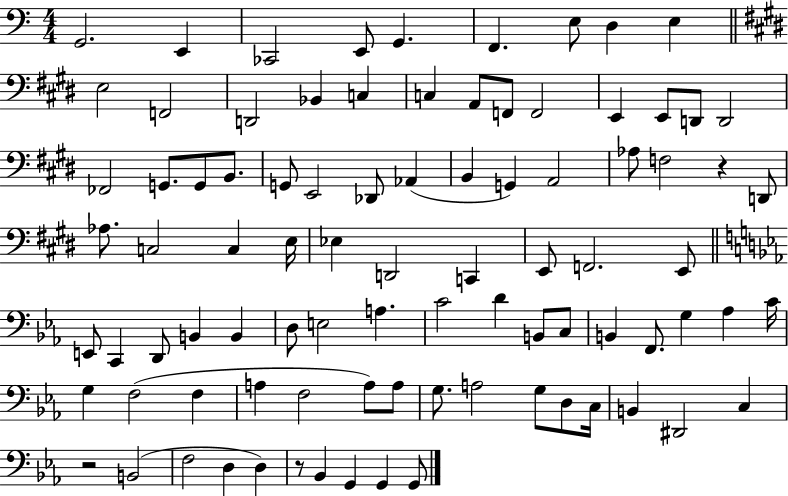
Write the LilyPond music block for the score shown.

{
  \clef bass
  \numericTimeSignature
  \time 4/4
  \key c \major
  g,2. e,4 | ces,2 e,8 g,4. | f,4. e8 d4 e4 | \bar "||" \break \key e \major e2 f,2 | d,2 bes,4 c4 | c4 a,8 f,8 f,2 | e,4 e,8 d,8 d,2 | \break fes,2 g,8. g,8 b,8. | g,8 e,2 des,8 aes,4( | b,4 g,4) a,2 | aes8 f2 r4 d,8 | \break aes8. c2 c4 e16 | ees4 d,2 c,4 | e,8 f,2. e,8 | \bar "||" \break \key ees \major e,8 c,4 d,8 b,4 b,4 | d8 e2 a4. | c'2 d'4 b,8 c8 | b,4 f,8. g4 aes4 c'16 | \break g4 f2( f4 | a4 f2 a8) a8 | g8. a2 g8 d8 c16 | b,4 dis,2 c4 | \break r2 b,2( | f2 d4 d4) | r8 bes,4 g,4 g,4 g,8 | \bar "|."
}